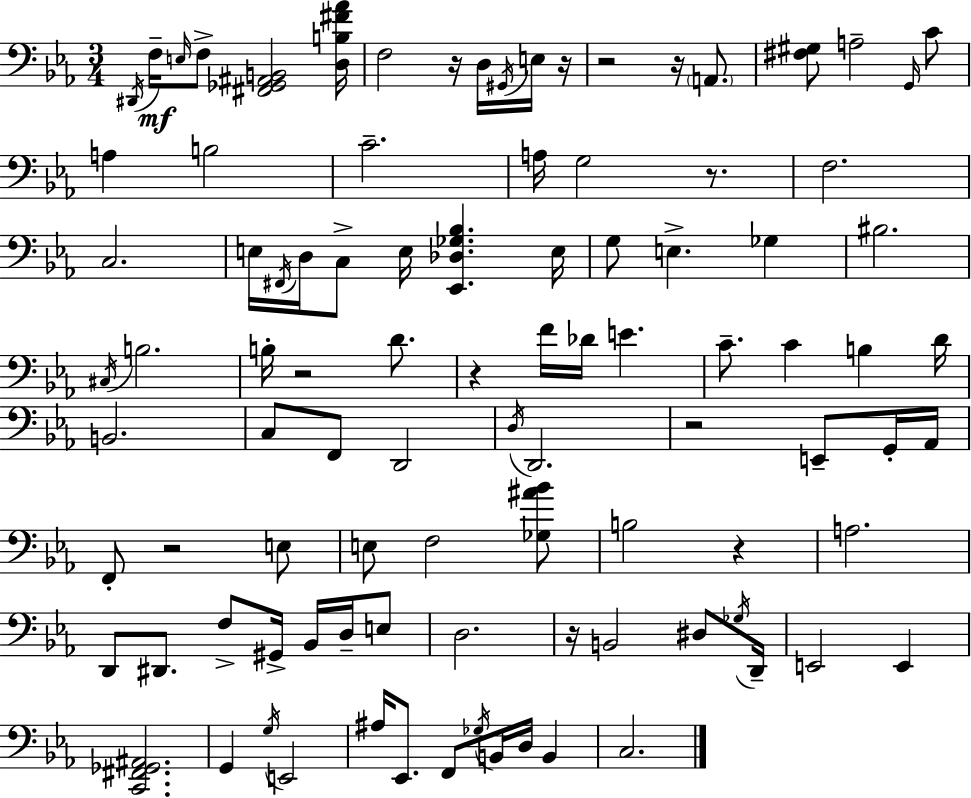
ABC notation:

X:1
T:
M:3/4
L:1/8
K:Eb clef=bass
{/^D,,/2} !mf!!tenuto!F,/2 {=E,/2} !accent!F, [^F,,_G,,^A,,=B,,]4 [=D,=B,^F_A]/2 | F,4 z/2 D,/2 {/^G,,/2} =E,/2 z/2 | z4 z/2 =A,,3/2 | [^F,^G,] !tenuto!=A,4 {=G,,/2} C |
=A,2 =B,4 | !tenuto!C6 | =A,/2 G,4 z3/2 | F,6 |
C,6 | =E,/2 {/^F,,/2} D,/2 !accent!C, =E,/2 [_E,,_D,_G,B,]3 =E,/2 | G, !accent!=E,3 _G,2 | ^B,6 |
{/^C,/2} =B,6 | .=B,/2 z4 D3/2 | z2 F/2 _D/2 =E3 | !tenuto!C3/2 C2 =B,2 D/2 |
=B,,6 | C, F,, D,,4 | {/D,/2} D,,6 | z4 !tenuto!=E,, .G,,/2 A,,/2 |
.F,, z4 =E, | =E, F,4 [_G,^AB] | =B,4 z2 | =A,6 |
D,, ^D,,3/2 !accent!F, !accent!^G,,/2 B,,/2 !tenuto!=D,/2 =E, | D,6 | z/2 =B,,4 ^D, {/_G,/2} !tenuto!=D,,/2 | =E,,4 =E,,2 |
[C,,^F,,_G,,^A,,]6 | G,,2 {/G,/2} =E,,4 | ^A,/2 E,,3/2 F,, {/_G,/2} =B,,/2 D,/2 =B,,2 | C,6 |]